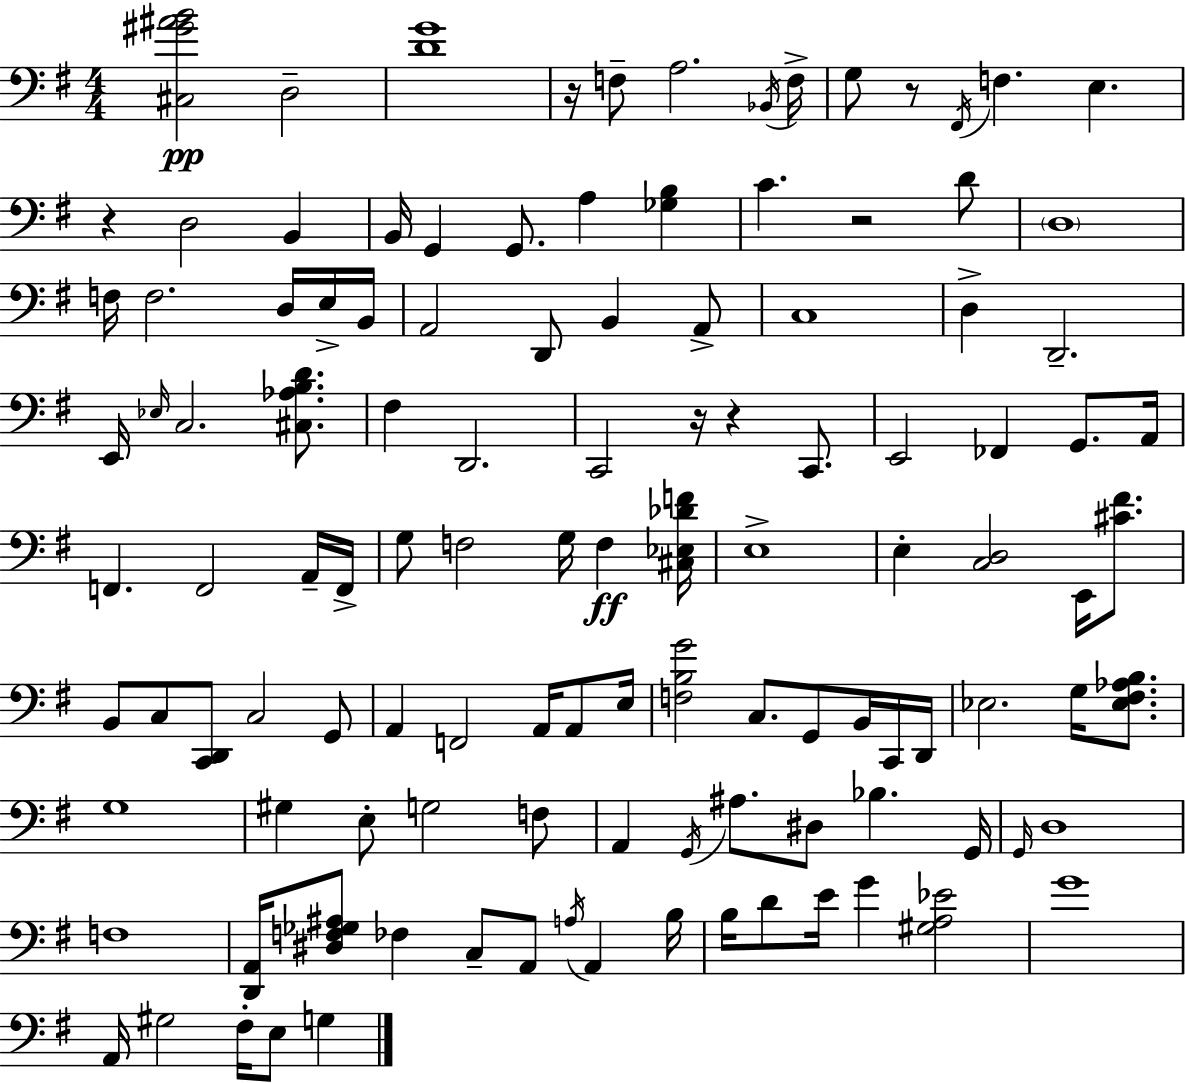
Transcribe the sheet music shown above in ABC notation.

X:1
T:
M:4/4
L:1/8
K:G clef=bass
!pp![^C,^G^AB]4 !tenuto!D,4 | [DG]8 | z/2 !tenuto!=F, A,6 {/_B,,/2} !accent!=F,/2 | G, z {/F,,/2} =F,3 E,3 |
z2 D,4 B,,2 | B,,/2 G,,2 G,,3/2 A,2 [_G,B,]2 | C3 z4 D | D,8 |
=F,/2 =F,6 D,/2 !accent!E,/2 B,,/2 | A,,4 D,, B,,2 !accent!A,, | C,8 | !accent!D,2 !tenuto!D,,6 |
E,,/2 {_E,/2} C,6 [^C,_A,B,D]3/2 | F,2 D,,6 | C,,4 z/2 z2 C,,3/2 | E,,4 _F,,2 G,,3/2 A,,/2 |
=F,,3 =F,,4 !tenuto!A,,/2 !accent!=F,,/2 | G, =F,4 G,/2 !ff!=F,2 [^C,_E,_D=F]/2 | !accent!E,8 | .E,2 [C,D,]4 E,,/2 [^CF]3/2 |
B,, C, [C,,D,,] C,4 G,, | A,,2 =F,,4 A,,/2 A,, E,/2 | [=F,B,G]4 C,3/2 G,, B,,/2 C,,/2 D,,/2 | _E,6 G,/2 [_E,F,_A,B,]3/2 |
G,8 | ^G,2 .E, =G,4 =F, | A,,2 {/G,,/2} ^A,3/2 ^D, _B,3 G,,/2 | {G,,/2} D,8 |
=F,8 | [D,,A,,]/2 [^D,=F,_G,^A,] _F,2 !tenuto!C, =A,, {/=A,/2} =A,,2 B,/2 | B,/2 D E/2 G2 [^G,A,_E]4 | G8 |
A,,/2 ^G,4 .F,/2 E, =G,2 |]